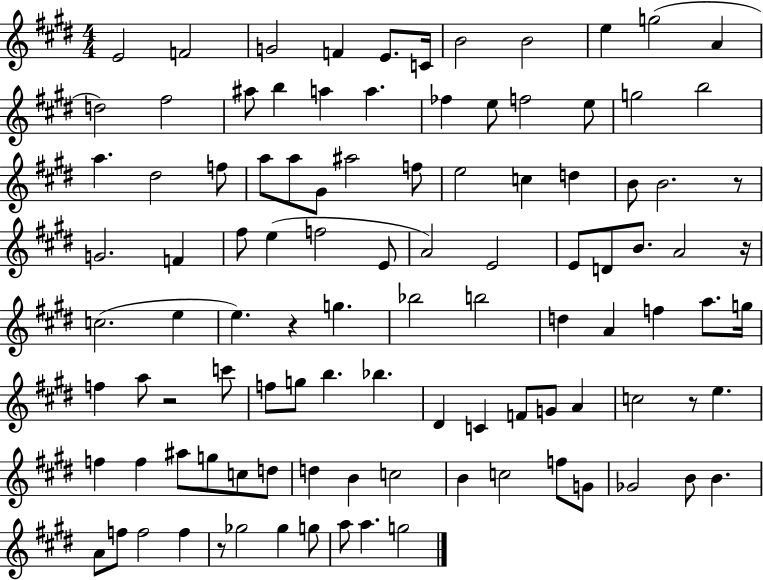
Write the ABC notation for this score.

X:1
T:
M:4/4
L:1/8
K:E
E4 =F4 | =G4 =F2 E3/2 =C/2 | B4 B4 | e2 (=g4 A2 |
=d4) f4 | ^a b2 =a2 =a3 | _f2 e =f4 e | =g4 b4 |
a3 d4 =f | a a G ^a4 =f | e4 =c2 =d2 | B B6 z |
=G6 =F2 | f (e2 =f4 E | A4) E4 | E =D B3/2 A4 z/2 |
(=c6 e2 | e3) z2 =g3 | _b4 =b4 | =d2 A2 =f2 a3/2 =g/2 |
=f2 a z4 =c' | =f =g b3 _b3 | D2 =C2 =F =G A2 | =c4 z e3 |
=f2 =f2 ^a =g =c =d | =d2 B2 =c4 | B2 =c4 =f =G | _G4 B B3 |
A =f =f4 =f2 | z _g4 _g2 =g | a a3 =g4 |]